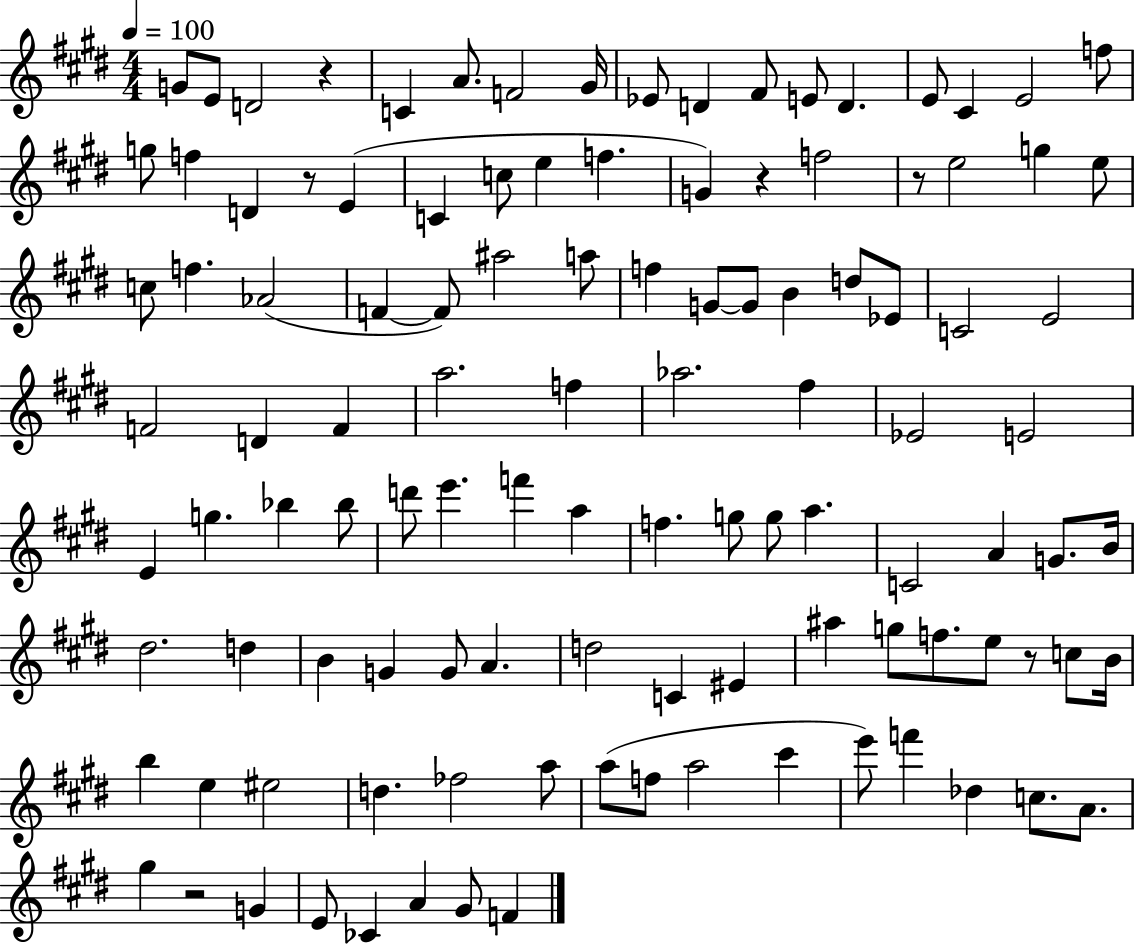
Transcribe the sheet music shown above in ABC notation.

X:1
T:
M:4/4
L:1/8
Q:1/4=100
K:E
=G E =D4 z2 | =C2 A3/2 =F4 G/2 | _E =D2 F =E =D3 | E C2 E4 =f |
=g =f2 =D2 z (E2 | =C2 =c e2 =f3 | =G2) z2 =f4 | z e4 =g2 e |
=c =f3 (_A4 | =F2- =F) ^a4 =a | =f2 =G- =G B2 =d _E | =C4 E4 |
=F4 =D2 =F2 | a6 =f2 | _a6 f2 | _E4 =E4 |
E2 =g3 _b2 _b | =d' e'3 =f'2 a2 | =f3 =g =g a3 | =C4 A2 =G3/2 B/2 |
d6 =d2 | B2 =G2 =G A3 | =d4 =C2 ^E2 | ^a2 =g =f3/2 e z =c B/2 |
b2 e2 ^e4 | =d3 _f4 a | (a =f a4 c'2 | e') =f'2 _d2 =c3/2 A3/2 |
g2 z4 =G2 | E _C2 A2 G =F2 |]